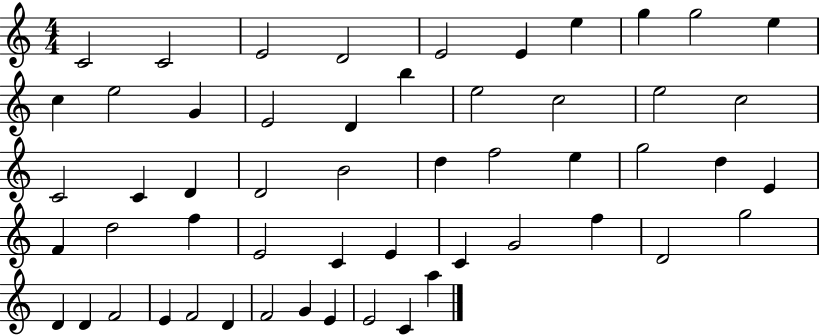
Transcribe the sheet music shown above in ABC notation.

X:1
T:
M:4/4
L:1/8
K:C
C4 C4 | E4 D4 | E4 E2 e2 | g2 g4 e2 |
c2 e4 G2 | E4 D2 b2 | e4 c4 | e4 c4 |
C4 C2 D2 | D4 B4 | d2 f4 e2 | g4 d2 E2 |
F2 d4 f2 | E4 C2 E2 | C2 G4 f2 | D4 g4 |
D2 D2 F4 | E2 F4 D2 | F4 G2 E2 | E4 C2 a2 |]